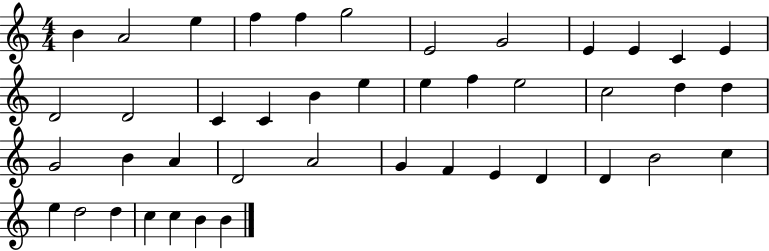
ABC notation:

X:1
T:
M:4/4
L:1/8
K:C
B2 A4 e2 | f2 f2 g4 | E4 G4 | E2 E2 C2 E2 |
D4 D4 | C2 C2 B2 e2 | e2 f2 e4 | c4 d2 d2 |
G4 B2 A2 | D4 A4 | G2 F2 E2 D2 | D2 B4 c2 |
e2 d4 d2 | c2 c2 B2 B2 |]